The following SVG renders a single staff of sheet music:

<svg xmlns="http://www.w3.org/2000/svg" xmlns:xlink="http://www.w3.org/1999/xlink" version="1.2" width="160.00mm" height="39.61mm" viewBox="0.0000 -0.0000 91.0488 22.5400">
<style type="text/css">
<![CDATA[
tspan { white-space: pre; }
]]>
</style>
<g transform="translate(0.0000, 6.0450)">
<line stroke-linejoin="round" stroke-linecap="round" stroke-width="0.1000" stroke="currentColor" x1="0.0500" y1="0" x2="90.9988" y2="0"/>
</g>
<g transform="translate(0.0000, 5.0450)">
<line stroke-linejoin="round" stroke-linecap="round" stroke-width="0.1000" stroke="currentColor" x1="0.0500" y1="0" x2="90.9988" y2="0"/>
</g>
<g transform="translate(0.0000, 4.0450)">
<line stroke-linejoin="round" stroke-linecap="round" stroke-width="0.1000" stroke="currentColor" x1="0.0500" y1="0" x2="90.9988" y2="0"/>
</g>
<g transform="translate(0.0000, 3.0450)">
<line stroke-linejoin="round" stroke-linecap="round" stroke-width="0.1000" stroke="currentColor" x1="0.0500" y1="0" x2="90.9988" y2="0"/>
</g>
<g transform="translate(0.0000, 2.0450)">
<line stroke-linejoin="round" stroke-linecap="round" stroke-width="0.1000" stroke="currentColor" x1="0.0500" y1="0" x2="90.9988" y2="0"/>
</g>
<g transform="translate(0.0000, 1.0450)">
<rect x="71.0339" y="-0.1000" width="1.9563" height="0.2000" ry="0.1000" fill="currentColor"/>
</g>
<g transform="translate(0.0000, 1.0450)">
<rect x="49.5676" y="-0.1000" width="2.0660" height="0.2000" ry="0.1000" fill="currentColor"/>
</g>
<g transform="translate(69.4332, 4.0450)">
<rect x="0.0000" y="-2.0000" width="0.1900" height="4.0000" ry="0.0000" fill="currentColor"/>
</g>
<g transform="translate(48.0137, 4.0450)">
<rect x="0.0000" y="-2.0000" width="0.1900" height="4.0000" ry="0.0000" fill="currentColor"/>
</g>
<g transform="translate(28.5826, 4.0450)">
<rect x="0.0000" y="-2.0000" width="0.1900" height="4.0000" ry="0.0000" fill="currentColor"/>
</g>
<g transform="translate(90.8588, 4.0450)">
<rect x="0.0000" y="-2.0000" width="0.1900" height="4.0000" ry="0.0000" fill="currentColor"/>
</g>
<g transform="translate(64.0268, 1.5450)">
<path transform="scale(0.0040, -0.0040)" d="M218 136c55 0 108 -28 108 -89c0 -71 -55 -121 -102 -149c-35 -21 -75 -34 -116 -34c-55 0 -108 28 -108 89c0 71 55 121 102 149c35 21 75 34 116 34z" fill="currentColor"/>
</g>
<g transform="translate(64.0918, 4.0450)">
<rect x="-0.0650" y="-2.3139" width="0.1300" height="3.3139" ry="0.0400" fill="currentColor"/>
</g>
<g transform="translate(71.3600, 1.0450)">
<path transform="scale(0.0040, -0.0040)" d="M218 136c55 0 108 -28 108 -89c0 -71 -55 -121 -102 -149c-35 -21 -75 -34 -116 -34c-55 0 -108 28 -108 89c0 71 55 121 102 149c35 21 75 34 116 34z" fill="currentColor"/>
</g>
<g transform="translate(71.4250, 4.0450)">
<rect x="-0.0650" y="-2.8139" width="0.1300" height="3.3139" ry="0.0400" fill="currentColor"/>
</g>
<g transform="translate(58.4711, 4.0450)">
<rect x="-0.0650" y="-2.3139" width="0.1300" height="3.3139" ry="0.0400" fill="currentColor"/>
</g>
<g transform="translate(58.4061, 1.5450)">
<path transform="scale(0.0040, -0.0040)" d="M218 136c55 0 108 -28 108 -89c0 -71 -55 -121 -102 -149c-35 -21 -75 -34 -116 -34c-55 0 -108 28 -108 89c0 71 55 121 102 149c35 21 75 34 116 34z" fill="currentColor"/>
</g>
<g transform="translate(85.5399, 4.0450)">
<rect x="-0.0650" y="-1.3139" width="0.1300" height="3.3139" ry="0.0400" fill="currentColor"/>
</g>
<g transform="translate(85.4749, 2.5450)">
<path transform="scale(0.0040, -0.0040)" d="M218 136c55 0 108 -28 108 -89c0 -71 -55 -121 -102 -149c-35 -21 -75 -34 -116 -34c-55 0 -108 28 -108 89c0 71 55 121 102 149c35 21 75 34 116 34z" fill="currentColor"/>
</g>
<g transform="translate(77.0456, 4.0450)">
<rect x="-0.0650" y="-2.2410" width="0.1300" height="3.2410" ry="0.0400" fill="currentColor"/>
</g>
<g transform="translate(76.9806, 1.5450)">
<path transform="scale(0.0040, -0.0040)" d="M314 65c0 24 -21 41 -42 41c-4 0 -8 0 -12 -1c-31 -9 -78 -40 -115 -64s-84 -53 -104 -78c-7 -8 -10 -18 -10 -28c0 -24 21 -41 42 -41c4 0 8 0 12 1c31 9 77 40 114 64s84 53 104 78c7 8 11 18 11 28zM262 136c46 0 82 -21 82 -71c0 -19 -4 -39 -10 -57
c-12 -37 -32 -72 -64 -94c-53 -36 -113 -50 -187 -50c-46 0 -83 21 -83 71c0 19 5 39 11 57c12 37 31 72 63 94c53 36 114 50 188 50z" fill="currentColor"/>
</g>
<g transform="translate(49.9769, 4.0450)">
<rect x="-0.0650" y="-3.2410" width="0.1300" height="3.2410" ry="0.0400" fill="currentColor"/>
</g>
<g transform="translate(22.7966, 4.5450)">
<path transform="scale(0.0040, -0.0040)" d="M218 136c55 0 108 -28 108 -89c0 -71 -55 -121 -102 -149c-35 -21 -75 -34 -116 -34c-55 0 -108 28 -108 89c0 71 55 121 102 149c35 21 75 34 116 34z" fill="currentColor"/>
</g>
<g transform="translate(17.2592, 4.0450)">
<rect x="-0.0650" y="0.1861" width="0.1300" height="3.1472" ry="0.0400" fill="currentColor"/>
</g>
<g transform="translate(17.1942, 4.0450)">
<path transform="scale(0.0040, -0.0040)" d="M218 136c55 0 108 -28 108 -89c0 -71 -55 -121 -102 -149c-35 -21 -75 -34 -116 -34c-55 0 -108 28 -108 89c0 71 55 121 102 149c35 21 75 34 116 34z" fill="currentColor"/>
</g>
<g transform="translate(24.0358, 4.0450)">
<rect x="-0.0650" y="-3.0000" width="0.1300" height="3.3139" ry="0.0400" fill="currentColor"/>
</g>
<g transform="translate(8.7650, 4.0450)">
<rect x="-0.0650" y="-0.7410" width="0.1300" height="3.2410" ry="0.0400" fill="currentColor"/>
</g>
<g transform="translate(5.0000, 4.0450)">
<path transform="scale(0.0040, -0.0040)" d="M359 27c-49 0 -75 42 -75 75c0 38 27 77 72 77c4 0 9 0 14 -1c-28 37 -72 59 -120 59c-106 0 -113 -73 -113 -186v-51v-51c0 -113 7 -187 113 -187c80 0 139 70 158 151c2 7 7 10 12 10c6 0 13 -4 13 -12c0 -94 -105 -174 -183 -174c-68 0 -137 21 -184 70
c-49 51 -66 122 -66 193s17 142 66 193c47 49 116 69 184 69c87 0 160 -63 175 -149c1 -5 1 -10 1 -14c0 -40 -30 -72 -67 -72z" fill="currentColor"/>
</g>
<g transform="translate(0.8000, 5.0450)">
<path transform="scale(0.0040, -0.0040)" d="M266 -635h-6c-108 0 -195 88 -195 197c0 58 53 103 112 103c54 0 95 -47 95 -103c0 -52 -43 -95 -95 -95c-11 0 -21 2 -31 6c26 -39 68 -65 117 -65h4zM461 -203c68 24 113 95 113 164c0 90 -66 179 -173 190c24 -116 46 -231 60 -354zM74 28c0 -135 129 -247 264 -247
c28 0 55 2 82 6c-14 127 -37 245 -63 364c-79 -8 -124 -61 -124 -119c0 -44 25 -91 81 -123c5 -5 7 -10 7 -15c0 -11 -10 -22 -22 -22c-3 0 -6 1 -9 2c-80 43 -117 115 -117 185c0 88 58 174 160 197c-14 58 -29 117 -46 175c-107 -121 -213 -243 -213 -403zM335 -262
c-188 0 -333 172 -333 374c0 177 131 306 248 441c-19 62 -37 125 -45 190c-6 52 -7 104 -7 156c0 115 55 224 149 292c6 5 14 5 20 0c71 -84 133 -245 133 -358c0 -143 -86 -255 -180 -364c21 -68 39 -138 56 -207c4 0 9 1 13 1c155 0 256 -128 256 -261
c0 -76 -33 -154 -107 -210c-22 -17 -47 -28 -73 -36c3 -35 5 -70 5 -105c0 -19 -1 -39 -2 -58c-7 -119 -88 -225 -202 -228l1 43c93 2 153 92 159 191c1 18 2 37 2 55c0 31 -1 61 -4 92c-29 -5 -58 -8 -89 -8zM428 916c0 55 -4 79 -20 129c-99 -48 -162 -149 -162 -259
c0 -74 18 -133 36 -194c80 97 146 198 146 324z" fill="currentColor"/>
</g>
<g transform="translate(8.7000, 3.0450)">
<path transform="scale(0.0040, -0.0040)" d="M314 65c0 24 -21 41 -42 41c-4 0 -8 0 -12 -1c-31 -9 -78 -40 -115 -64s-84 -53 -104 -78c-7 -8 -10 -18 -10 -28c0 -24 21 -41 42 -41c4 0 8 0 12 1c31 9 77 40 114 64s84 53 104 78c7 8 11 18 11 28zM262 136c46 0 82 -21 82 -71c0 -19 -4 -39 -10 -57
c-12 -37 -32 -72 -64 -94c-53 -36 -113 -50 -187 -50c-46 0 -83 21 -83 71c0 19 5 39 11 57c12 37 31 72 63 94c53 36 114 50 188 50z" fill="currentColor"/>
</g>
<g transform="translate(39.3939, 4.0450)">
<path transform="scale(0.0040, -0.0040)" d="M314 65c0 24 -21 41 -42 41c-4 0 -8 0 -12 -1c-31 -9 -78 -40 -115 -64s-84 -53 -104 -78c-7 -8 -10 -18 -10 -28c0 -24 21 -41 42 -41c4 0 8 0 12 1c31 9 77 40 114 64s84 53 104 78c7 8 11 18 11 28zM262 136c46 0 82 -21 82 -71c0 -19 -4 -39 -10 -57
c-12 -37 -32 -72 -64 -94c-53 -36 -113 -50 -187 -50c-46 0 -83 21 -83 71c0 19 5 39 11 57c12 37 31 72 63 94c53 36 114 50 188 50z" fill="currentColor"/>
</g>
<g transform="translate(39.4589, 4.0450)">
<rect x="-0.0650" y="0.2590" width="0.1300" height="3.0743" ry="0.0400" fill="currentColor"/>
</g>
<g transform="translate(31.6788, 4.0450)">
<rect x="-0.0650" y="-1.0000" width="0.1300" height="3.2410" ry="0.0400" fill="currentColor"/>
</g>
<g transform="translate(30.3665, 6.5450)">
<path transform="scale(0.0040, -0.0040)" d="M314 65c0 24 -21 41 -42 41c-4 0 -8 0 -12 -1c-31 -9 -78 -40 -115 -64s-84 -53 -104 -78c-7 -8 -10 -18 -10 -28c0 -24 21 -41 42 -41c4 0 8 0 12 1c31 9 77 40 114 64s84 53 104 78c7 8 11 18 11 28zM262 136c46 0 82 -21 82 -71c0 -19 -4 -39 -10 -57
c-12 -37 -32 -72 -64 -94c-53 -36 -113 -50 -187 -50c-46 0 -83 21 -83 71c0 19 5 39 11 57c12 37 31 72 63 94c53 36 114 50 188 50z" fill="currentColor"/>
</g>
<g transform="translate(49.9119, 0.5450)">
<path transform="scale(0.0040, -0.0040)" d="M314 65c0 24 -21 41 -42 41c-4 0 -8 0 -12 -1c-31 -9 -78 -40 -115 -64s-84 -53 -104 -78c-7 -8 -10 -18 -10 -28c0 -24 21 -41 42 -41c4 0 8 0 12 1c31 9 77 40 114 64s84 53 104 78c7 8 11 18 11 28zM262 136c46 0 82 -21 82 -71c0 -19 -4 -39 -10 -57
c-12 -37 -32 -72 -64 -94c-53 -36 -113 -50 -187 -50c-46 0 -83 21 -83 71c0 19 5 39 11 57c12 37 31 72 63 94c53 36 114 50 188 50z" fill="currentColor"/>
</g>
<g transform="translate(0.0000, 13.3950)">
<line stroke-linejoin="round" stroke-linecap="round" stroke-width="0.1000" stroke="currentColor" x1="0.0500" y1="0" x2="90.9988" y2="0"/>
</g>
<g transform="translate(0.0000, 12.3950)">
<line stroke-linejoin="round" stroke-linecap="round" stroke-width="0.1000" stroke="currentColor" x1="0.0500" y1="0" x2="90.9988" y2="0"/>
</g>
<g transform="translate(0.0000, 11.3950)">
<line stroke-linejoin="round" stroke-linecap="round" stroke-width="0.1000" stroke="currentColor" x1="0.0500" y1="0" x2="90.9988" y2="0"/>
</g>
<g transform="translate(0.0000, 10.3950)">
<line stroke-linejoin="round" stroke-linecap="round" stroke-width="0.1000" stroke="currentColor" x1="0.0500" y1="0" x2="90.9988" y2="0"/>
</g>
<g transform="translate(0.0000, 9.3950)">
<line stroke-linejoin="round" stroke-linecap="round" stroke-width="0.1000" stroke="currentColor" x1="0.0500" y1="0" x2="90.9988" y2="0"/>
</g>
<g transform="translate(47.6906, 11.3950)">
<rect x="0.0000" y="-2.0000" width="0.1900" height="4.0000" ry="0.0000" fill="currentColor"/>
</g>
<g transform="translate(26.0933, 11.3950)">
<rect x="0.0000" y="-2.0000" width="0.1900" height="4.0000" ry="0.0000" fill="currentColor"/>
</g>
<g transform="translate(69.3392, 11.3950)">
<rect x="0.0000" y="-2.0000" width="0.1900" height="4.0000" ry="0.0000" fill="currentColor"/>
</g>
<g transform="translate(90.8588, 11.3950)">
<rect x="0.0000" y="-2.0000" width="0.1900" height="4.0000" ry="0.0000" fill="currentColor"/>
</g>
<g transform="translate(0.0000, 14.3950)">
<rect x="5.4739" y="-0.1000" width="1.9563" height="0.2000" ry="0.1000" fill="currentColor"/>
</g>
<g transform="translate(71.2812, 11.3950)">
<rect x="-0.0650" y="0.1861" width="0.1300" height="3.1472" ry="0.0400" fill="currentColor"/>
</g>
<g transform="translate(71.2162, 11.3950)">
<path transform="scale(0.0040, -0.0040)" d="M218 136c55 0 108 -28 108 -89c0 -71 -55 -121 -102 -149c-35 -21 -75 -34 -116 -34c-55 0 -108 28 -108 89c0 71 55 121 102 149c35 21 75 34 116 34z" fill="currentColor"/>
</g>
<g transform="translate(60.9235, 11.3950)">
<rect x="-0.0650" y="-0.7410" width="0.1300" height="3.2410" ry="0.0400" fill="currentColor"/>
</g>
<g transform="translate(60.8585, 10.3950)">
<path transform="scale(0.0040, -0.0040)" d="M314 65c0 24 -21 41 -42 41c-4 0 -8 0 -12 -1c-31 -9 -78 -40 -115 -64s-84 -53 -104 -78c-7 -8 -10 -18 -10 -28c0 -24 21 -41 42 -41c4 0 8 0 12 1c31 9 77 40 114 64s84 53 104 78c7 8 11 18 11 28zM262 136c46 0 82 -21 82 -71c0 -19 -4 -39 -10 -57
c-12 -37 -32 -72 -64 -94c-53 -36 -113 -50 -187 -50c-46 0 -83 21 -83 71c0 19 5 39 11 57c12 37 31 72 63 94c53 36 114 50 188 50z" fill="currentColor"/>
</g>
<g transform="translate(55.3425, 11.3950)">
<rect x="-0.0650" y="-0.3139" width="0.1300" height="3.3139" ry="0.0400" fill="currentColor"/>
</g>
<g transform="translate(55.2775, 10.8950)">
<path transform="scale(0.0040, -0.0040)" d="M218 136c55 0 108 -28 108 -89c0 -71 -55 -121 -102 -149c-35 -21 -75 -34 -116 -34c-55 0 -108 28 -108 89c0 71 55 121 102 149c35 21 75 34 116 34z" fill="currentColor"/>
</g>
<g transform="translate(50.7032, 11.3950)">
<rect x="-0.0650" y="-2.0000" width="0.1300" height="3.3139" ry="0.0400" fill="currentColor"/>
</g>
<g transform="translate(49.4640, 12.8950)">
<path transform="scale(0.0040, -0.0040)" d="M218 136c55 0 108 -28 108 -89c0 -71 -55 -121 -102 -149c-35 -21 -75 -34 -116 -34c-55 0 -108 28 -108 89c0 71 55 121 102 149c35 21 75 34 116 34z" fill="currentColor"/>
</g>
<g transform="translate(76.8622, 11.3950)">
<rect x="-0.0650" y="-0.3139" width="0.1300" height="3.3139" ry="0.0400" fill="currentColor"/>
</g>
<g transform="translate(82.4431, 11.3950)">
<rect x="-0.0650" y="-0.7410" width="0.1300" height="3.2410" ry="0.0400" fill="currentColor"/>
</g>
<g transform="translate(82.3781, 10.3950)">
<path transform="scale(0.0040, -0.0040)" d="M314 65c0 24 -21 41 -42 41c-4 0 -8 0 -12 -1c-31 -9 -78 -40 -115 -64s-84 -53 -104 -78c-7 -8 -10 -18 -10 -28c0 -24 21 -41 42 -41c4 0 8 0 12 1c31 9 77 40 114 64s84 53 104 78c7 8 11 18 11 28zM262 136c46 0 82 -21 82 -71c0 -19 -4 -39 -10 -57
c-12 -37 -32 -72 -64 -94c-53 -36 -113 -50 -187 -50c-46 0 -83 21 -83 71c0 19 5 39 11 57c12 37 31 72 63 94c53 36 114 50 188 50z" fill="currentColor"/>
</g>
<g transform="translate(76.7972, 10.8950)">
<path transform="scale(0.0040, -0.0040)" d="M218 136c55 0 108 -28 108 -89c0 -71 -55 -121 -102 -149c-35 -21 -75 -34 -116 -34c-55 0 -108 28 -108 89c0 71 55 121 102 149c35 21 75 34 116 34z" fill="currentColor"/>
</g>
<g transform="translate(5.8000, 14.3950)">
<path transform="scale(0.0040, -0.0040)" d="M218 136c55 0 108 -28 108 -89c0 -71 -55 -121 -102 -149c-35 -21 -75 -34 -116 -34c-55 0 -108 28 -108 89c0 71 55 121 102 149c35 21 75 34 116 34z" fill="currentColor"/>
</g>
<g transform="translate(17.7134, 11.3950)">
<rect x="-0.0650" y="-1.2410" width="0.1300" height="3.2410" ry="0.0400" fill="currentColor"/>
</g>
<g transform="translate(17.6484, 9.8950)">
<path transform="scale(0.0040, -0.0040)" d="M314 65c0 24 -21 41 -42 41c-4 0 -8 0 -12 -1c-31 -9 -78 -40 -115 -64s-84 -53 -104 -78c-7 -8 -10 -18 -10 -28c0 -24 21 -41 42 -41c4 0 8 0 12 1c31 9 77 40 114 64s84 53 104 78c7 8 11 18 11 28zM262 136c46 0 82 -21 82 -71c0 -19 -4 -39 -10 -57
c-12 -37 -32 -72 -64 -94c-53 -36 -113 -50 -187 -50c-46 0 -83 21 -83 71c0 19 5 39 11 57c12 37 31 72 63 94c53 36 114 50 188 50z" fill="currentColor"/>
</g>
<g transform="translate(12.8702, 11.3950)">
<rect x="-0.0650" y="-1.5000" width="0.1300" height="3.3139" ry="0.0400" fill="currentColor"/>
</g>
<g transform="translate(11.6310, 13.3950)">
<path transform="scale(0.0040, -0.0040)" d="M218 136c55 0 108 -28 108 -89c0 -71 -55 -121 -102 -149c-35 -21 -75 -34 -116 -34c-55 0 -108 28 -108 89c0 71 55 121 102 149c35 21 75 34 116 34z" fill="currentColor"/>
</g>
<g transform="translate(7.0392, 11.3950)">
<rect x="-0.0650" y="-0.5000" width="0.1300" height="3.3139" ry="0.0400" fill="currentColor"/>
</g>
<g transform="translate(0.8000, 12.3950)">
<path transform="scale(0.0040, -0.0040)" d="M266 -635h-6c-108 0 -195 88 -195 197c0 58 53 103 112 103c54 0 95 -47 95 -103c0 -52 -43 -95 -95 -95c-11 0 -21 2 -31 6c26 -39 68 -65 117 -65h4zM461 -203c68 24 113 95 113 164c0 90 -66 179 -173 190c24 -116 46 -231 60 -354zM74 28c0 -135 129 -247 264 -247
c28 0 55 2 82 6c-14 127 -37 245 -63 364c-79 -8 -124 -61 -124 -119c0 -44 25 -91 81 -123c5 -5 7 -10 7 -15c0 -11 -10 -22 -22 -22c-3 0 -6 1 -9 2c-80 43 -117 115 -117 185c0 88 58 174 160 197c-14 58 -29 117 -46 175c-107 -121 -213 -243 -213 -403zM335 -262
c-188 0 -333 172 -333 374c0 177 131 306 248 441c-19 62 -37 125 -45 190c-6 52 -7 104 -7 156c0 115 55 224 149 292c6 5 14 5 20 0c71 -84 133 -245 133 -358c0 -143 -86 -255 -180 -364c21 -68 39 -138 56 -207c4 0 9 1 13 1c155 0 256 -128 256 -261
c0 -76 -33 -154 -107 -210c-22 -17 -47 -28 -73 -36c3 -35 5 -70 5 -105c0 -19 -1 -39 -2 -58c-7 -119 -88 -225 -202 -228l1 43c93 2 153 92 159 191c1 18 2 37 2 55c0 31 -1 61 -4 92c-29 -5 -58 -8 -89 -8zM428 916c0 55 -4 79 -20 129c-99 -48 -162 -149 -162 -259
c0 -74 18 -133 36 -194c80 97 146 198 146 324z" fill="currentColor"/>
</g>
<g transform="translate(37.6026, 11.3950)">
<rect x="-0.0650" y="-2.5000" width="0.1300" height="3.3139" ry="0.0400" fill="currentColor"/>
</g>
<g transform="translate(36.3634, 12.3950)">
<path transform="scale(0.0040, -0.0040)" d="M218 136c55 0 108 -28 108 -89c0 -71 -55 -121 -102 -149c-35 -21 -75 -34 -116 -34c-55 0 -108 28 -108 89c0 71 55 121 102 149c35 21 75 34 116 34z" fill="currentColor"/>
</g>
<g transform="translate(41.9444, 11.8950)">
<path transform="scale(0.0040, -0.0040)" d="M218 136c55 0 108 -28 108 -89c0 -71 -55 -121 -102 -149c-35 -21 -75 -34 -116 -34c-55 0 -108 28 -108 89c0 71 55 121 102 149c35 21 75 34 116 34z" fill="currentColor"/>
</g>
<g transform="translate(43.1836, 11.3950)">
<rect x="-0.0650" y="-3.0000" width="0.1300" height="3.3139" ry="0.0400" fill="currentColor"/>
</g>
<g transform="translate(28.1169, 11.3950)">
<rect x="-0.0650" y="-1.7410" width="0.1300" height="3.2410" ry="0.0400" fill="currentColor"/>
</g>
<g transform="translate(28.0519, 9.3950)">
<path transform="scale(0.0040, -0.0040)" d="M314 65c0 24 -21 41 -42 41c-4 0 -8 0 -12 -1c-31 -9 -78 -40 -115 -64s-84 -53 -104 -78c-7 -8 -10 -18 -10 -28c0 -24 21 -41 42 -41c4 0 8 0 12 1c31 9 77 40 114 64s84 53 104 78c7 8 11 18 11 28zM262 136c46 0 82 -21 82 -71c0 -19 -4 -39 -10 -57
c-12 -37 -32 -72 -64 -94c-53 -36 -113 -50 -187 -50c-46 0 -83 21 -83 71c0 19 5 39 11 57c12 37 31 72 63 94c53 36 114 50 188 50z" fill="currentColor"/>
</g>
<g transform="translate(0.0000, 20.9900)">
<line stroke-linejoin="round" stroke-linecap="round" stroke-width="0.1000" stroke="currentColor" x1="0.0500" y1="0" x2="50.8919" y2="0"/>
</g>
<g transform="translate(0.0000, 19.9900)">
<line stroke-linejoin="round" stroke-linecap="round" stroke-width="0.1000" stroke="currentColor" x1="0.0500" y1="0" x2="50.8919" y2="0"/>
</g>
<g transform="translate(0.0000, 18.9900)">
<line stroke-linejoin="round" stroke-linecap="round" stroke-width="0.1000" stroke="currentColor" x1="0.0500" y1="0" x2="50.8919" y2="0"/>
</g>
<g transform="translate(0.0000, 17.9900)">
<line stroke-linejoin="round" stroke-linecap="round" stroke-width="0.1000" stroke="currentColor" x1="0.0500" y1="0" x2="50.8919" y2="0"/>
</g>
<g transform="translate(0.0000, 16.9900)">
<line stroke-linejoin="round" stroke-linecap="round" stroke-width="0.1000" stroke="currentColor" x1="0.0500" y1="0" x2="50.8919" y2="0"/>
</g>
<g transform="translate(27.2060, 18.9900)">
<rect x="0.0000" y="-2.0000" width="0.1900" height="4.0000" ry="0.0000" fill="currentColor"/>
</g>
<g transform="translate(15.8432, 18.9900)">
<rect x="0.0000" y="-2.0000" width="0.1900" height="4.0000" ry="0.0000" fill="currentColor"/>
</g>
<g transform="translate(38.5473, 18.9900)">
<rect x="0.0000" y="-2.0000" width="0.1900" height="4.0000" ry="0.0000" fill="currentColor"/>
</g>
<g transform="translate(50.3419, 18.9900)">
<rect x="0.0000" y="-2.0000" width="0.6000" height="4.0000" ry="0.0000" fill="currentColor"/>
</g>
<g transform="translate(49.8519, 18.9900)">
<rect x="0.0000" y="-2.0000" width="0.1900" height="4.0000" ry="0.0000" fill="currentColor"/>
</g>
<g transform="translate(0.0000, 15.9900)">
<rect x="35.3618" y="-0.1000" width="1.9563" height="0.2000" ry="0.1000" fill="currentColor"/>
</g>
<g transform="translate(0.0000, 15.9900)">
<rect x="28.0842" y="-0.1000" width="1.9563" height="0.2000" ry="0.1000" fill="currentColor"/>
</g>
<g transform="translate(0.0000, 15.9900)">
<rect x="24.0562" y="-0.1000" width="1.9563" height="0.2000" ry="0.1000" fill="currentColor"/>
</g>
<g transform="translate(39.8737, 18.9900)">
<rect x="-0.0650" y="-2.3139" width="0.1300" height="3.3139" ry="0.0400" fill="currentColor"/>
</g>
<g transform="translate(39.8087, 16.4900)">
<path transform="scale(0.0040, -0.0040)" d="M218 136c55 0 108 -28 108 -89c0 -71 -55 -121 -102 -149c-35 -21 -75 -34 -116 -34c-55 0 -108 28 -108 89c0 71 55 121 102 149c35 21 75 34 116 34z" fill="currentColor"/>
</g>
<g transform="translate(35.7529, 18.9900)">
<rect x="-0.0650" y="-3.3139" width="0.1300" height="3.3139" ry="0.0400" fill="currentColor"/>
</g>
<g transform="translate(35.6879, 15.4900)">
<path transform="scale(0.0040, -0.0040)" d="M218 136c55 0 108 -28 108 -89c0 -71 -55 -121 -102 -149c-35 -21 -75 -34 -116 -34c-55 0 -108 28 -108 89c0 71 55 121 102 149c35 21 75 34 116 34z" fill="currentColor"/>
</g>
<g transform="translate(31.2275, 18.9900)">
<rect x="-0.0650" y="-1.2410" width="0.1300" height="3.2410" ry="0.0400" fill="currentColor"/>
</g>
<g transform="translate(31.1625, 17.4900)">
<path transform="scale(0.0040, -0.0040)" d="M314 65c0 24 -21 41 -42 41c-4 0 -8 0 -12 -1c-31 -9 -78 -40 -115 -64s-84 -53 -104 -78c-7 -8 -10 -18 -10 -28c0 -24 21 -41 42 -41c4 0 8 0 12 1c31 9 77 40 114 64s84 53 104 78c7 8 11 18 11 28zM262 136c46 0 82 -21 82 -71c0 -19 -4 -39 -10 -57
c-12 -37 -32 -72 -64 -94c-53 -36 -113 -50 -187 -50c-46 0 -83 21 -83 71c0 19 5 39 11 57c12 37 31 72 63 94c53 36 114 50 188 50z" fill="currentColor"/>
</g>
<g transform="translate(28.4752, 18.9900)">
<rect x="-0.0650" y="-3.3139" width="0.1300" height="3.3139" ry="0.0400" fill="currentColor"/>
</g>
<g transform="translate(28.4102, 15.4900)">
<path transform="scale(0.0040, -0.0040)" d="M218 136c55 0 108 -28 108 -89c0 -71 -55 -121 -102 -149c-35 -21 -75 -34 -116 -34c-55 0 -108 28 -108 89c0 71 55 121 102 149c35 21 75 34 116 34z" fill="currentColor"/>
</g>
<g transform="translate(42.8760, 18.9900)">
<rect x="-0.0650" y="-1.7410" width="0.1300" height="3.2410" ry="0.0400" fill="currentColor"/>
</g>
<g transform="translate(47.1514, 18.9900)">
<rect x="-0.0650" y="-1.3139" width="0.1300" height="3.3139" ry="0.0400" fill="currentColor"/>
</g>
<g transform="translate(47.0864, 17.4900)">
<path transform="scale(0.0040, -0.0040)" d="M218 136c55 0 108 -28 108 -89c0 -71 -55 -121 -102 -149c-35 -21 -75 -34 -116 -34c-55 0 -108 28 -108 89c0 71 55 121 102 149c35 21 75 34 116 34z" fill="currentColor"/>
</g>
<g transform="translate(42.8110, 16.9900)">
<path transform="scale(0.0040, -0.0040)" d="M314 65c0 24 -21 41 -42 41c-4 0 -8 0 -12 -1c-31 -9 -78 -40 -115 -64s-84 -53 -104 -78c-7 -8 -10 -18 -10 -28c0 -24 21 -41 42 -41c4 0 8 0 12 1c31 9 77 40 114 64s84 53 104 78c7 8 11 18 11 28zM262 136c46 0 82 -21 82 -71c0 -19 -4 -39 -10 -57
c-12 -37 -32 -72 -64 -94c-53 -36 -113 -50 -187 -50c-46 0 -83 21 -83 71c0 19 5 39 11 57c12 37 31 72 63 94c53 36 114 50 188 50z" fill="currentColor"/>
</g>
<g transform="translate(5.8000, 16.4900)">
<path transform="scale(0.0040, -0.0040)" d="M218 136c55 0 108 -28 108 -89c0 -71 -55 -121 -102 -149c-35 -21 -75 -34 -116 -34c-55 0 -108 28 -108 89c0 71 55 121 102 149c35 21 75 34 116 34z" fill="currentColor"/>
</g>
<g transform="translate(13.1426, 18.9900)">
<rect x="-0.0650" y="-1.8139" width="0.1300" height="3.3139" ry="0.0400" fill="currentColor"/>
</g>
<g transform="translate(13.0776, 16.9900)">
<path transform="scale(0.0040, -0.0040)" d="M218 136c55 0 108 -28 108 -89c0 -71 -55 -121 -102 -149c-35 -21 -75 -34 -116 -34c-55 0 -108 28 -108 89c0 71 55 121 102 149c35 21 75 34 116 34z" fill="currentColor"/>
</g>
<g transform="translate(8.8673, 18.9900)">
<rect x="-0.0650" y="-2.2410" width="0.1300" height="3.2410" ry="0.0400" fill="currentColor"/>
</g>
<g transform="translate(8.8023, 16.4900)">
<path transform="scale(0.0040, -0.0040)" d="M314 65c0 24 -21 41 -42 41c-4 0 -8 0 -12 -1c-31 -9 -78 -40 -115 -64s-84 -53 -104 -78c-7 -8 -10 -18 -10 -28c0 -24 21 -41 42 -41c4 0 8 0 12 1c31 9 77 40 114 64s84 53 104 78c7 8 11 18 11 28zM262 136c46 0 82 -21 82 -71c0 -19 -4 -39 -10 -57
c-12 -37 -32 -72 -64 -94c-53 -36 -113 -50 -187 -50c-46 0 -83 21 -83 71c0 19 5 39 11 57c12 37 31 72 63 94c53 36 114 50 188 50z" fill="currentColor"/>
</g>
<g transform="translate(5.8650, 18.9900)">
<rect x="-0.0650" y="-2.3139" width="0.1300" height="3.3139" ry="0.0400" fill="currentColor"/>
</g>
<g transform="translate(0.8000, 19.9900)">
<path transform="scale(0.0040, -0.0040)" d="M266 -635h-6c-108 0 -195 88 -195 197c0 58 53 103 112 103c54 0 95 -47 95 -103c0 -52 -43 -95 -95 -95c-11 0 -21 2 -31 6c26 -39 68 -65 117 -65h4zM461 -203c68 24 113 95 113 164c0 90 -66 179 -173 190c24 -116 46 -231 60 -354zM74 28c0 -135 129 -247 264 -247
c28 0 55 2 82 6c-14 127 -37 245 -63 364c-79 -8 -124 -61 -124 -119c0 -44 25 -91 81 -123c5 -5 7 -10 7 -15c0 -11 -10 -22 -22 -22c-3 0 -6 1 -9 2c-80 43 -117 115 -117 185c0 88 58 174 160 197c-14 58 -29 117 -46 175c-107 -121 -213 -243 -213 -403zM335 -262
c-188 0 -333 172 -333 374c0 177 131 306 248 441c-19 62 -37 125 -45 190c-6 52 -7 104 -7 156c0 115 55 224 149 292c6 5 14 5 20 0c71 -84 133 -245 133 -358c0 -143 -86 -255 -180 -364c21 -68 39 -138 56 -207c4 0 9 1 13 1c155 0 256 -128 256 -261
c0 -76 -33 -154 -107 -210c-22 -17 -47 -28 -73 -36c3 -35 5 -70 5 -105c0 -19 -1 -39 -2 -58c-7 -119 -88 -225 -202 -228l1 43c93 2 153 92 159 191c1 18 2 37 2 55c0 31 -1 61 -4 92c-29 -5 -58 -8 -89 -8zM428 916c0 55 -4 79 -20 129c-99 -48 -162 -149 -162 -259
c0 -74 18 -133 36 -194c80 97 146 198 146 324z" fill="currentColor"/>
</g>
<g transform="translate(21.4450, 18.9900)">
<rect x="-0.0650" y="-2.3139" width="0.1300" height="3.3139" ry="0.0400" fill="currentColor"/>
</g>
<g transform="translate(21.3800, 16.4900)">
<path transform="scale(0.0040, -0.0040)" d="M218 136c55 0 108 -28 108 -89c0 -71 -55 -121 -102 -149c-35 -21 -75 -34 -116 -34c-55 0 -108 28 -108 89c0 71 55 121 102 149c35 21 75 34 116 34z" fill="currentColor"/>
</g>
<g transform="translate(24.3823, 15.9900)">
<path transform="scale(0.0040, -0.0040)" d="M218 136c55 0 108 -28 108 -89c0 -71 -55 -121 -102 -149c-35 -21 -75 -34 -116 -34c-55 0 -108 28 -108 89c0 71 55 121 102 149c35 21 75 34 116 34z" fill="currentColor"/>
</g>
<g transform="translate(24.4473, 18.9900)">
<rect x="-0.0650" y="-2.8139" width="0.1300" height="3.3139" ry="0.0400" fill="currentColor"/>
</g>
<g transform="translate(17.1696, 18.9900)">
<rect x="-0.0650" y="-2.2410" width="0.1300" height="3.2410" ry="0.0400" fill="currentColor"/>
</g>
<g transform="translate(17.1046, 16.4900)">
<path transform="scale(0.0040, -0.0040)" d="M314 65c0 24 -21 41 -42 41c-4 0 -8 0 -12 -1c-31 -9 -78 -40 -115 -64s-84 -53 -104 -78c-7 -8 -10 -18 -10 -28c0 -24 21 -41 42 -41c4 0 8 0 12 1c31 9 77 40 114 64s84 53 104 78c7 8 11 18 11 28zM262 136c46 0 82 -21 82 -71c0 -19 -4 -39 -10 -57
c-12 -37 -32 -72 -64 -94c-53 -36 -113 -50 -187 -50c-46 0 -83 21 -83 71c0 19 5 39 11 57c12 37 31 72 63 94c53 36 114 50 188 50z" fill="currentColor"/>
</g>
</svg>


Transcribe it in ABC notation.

X:1
T:
M:C
L:1/8
K:C
d4 B2 A2 | D4 B4 | b4 g2 g2 | a2 g4 e2 |
C2 E2 e4 | f4 G2 A2 | F2 c2 d4 | B2 c2 d4 |
g2 g4 f2 | g4 g2 a2 | b2 e4 b2 | g2 f4 e2 |]